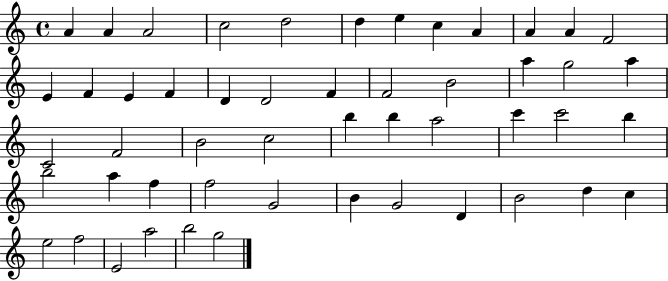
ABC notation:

X:1
T:
M:C
L:1/8
K:C
A2 A2 A4 | c4 d4 | d2 e2 c2 A2 | A2 A2 F4 |
E2 F2 E2 F2 | D2 D4 F2 | F4 B4 | a2 g4 a2 |
C4 F4 | B4 c4 | b2 b2 a4 | c'2 c'4 b2 |
b4 a2 f2 | f4 G4 | B2 G4 D2 | B4 d2 c2 |
e4 f4 | E4 a4 | b4 g4 |]